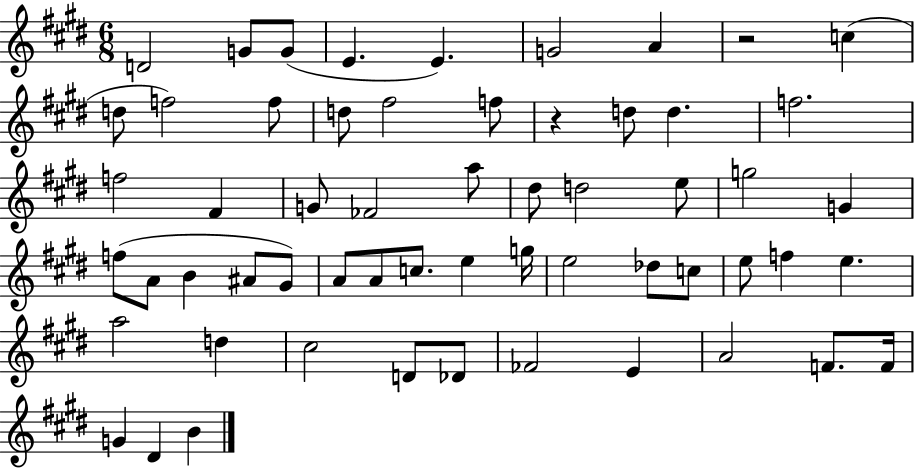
X:1
T:
M:6/8
L:1/8
K:E
=D4 =G (=G | E3 E3) | =G4 A2 | z4 (=c2 |
=d =f4) =f | =d f4 =f | z2 =d =d3 | =f6 |
=f4 ^F2 | =G _F4 a | d =d4 e | =g4 =G2 |
(=f A B2 ^A G) | A A =c3/2 e2 =g/2 | e4 _d =c | e =f2 e3 |
a4 =d2 | c4 =D _D | _F4 E2 | A4 =F3/2 =F/2 |
=G2 D2 B2 |]